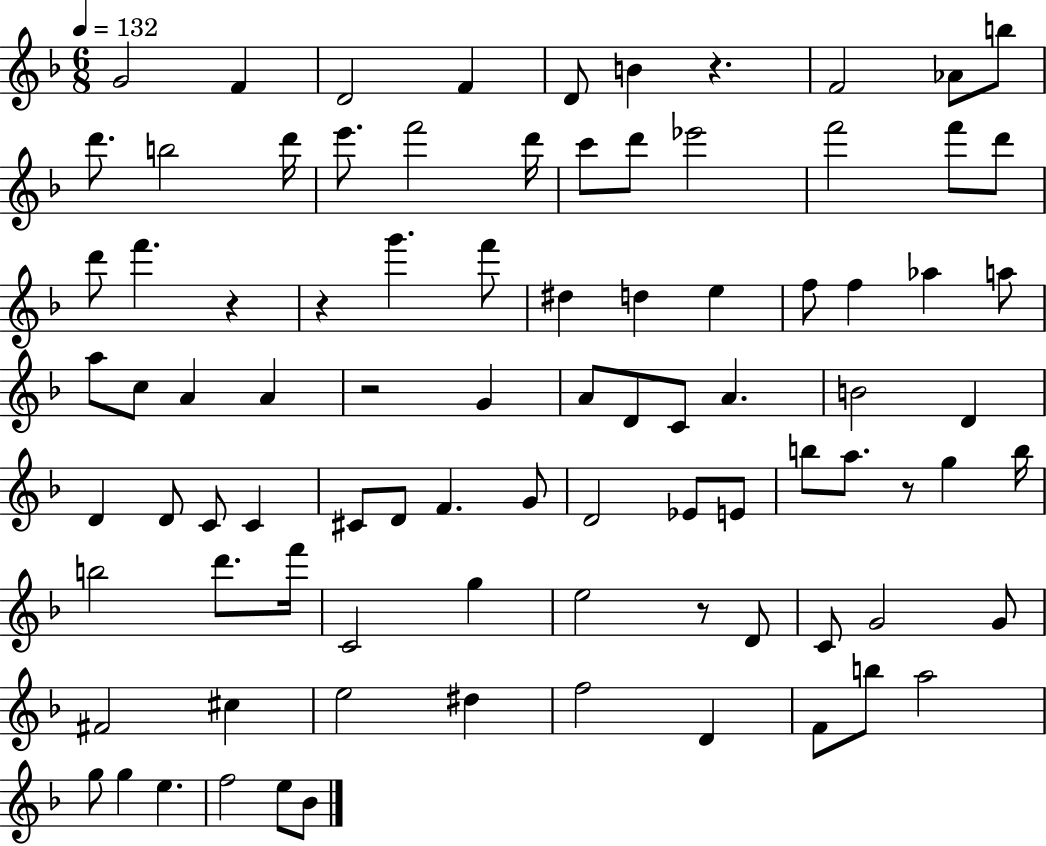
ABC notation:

X:1
T:
M:6/8
L:1/8
Q:1/4=132
K:F
G4 F2 | D4 F2 | D =B2 z3 | F4 _A =b |
d'3/2 =b4 d'/2 | e'3/2 f'4 d'/2 | c' d' _e'4 | f'4 f' d' |
d' f'3 z2 | z2 g'3 f' | ^d2 =d2 e2 | f f2 _a2 =a |
a c A2 A2 | z4 G2 | A D C A3 | =B4 D2 |
D2 D C C2 | ^C D F3 G | D4 _E =E | =b a3/2 z g2 =b/2 |
=b4 d'3/2 f'/2 | C4 g2 | e4 z D | C G4 G |
^F4 ^c2 | e4 ^d2 | f4 D2 | F =b a4 |
g g2 e3 | f4 e B |]